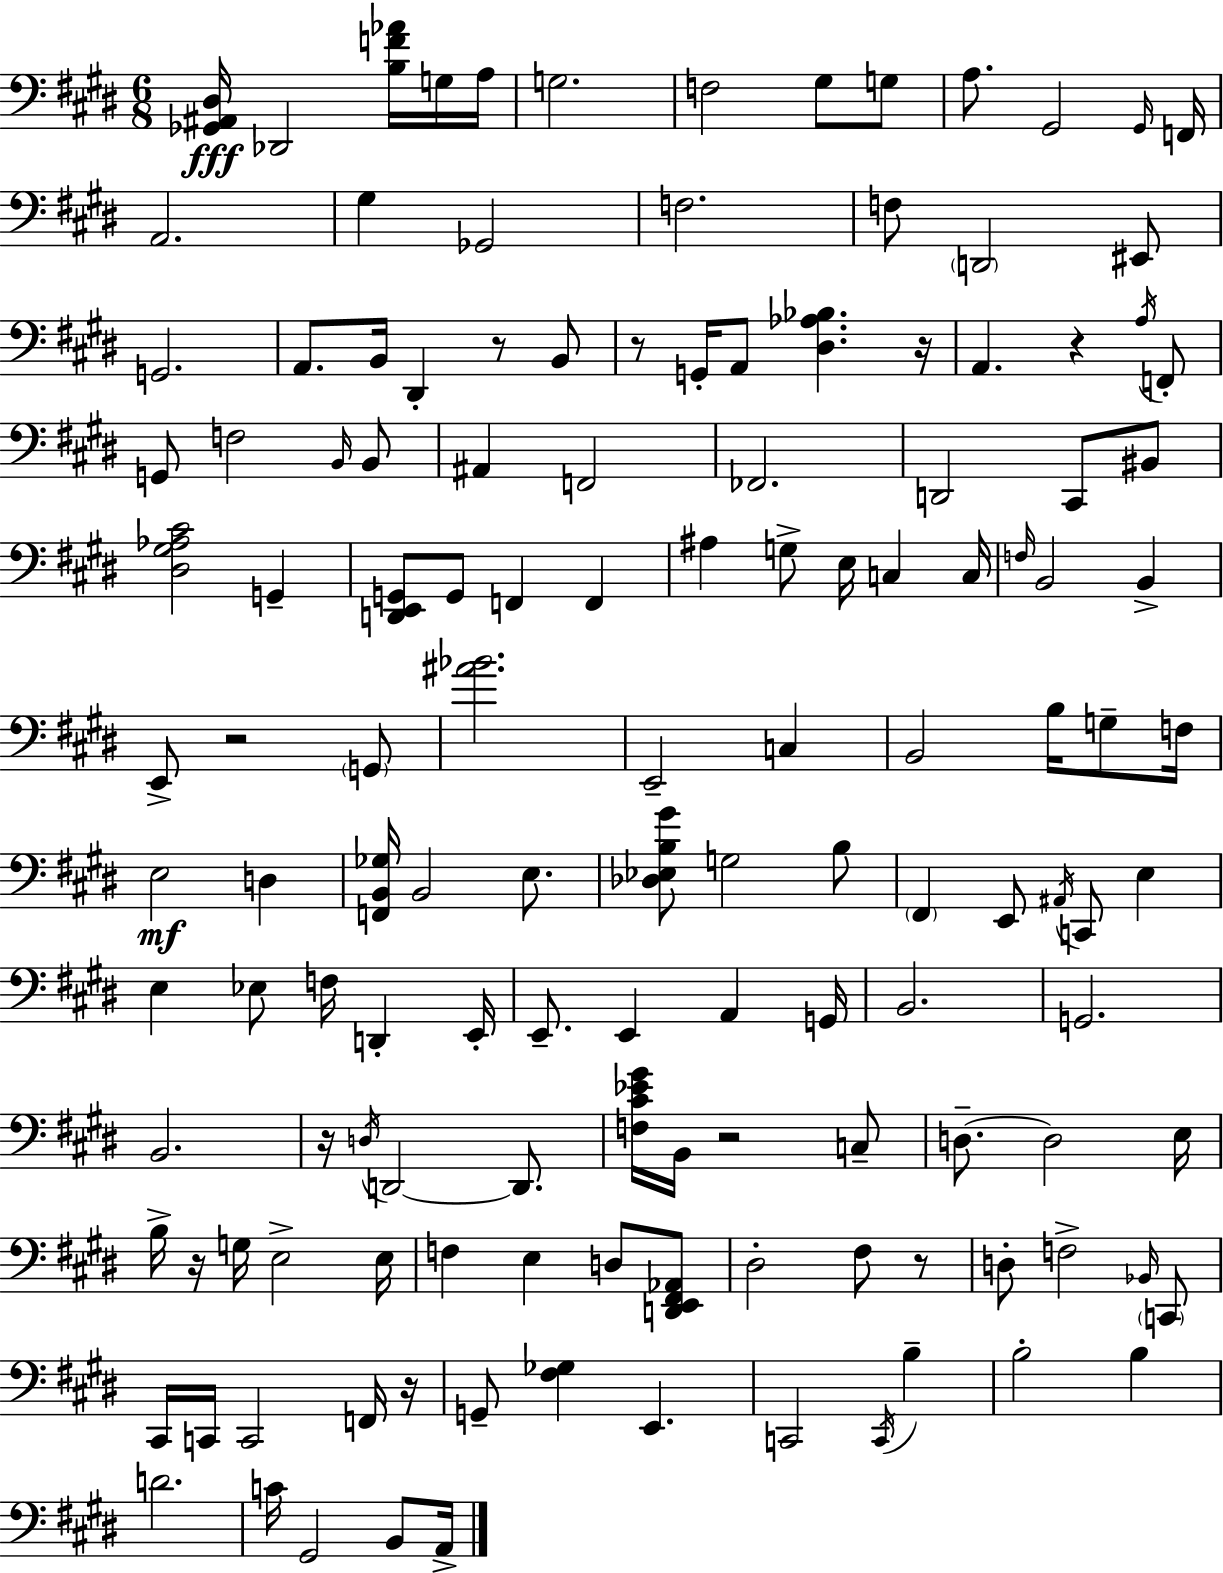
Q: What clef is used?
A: bass